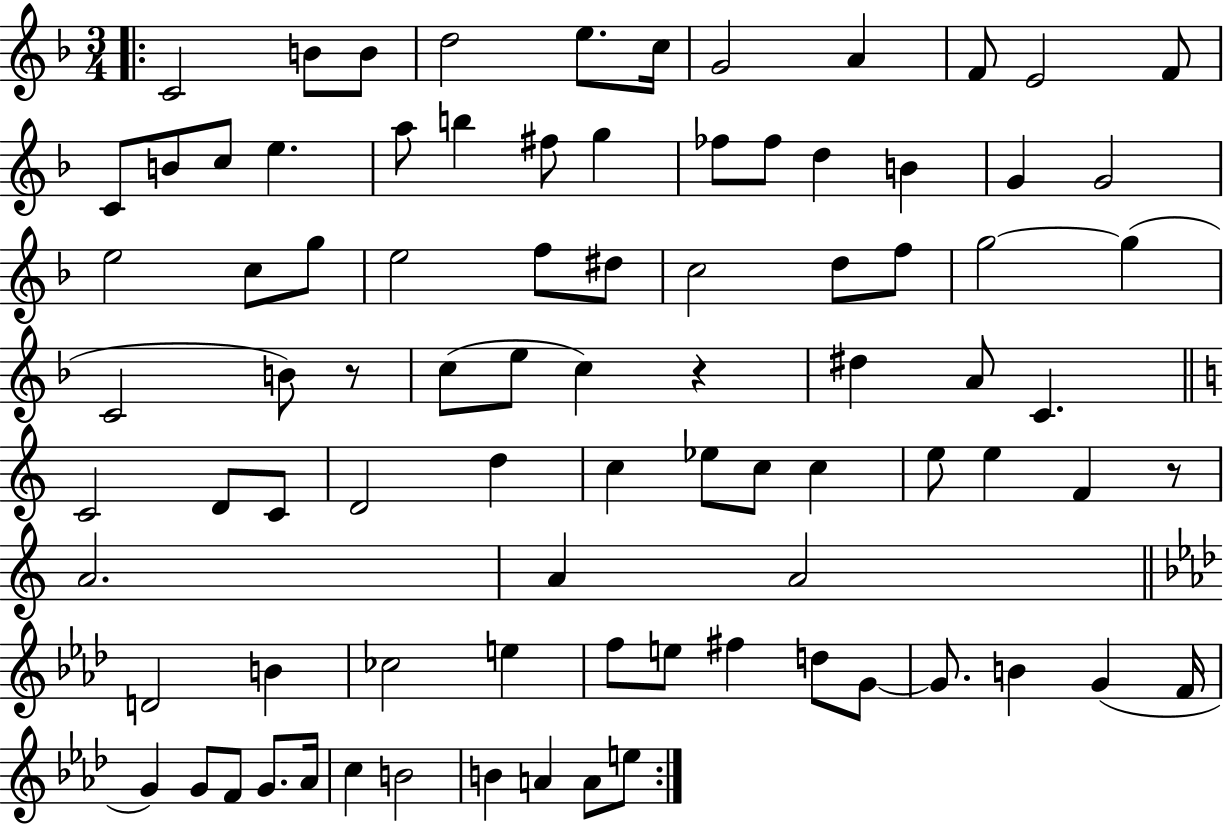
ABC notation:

X:1
T:
M:3/4
L:1/8
K:F
|: C4 =B =B | d4 e3/2 c/2 | G4 A2 | F E4 F |
C =B c e3 | a =b2 ^f g2 | _f _f d2 =B2 | G2 G4 |
e4 c g | e4 f ^d | c4 d f | g4- (g2 |
C4 =B) z | (c e c2) z2 | ^d2 A C3 ||
K:C
C4 D C | D4 d2 | c2 _e c c2 | e e2 F2 z |
A6 | A2 A4 ||
K:Fm
=D4 =B2 | _c4 =e2 | f =e ^f2 =d G- | G3/2 =B2 (G2 F/2 |
G2) G F G3/2 A/2 | c2 =B4 | =B2 =A2 =A =e :|